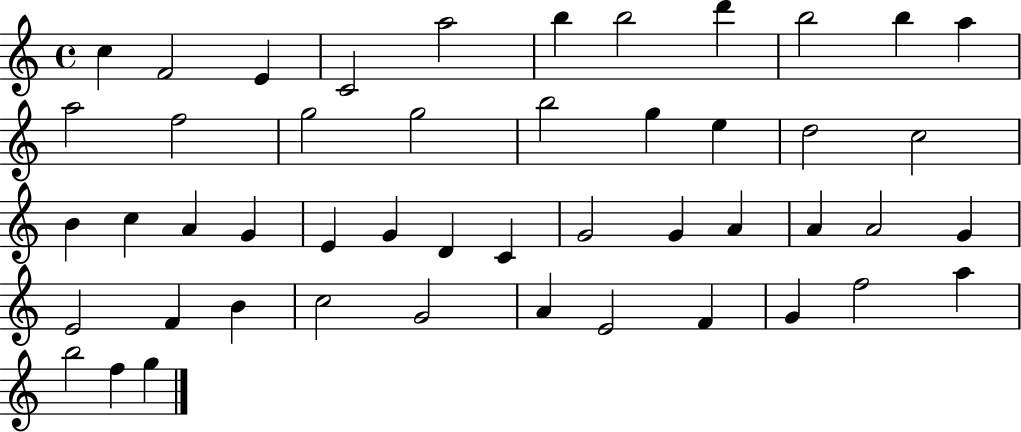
X:1
T:
M:C
L:1/8
K:C
c2 F4 E2 | C4 a4 | b2 b4 d'2 | b4 b2 a2 |
a4 f4 | g4 g4 | b4 g2 e2 | d4 c4 |
B2 c2 A2 G2 | E2 G2 D2 C2 | G4 G2 A2 | A2 A4 G2 |
E4 F2 B2 | c4 G4 | A2 E4 F2 | G2 f4 a2 |
b4 f2 g2 |]